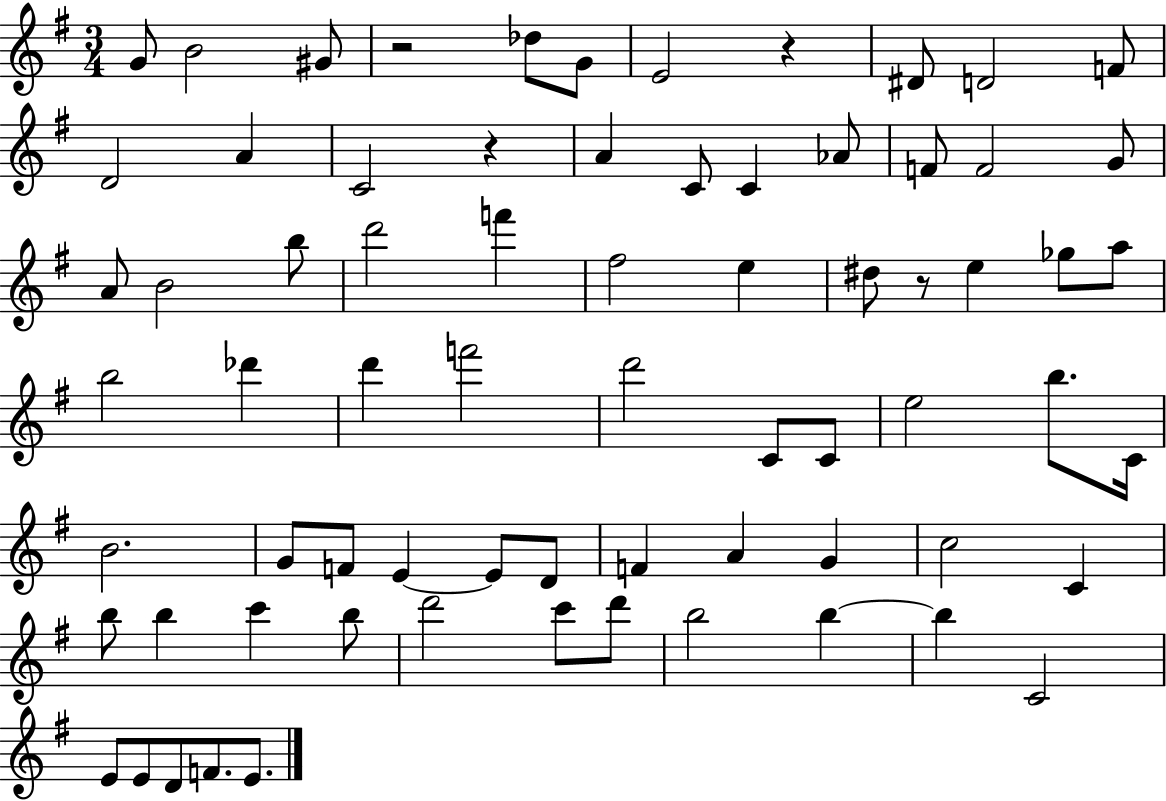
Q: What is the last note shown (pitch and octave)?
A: E4